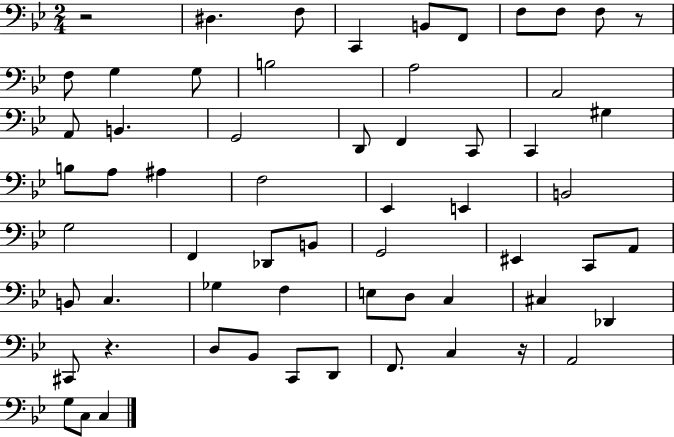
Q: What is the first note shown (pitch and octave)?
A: D#3